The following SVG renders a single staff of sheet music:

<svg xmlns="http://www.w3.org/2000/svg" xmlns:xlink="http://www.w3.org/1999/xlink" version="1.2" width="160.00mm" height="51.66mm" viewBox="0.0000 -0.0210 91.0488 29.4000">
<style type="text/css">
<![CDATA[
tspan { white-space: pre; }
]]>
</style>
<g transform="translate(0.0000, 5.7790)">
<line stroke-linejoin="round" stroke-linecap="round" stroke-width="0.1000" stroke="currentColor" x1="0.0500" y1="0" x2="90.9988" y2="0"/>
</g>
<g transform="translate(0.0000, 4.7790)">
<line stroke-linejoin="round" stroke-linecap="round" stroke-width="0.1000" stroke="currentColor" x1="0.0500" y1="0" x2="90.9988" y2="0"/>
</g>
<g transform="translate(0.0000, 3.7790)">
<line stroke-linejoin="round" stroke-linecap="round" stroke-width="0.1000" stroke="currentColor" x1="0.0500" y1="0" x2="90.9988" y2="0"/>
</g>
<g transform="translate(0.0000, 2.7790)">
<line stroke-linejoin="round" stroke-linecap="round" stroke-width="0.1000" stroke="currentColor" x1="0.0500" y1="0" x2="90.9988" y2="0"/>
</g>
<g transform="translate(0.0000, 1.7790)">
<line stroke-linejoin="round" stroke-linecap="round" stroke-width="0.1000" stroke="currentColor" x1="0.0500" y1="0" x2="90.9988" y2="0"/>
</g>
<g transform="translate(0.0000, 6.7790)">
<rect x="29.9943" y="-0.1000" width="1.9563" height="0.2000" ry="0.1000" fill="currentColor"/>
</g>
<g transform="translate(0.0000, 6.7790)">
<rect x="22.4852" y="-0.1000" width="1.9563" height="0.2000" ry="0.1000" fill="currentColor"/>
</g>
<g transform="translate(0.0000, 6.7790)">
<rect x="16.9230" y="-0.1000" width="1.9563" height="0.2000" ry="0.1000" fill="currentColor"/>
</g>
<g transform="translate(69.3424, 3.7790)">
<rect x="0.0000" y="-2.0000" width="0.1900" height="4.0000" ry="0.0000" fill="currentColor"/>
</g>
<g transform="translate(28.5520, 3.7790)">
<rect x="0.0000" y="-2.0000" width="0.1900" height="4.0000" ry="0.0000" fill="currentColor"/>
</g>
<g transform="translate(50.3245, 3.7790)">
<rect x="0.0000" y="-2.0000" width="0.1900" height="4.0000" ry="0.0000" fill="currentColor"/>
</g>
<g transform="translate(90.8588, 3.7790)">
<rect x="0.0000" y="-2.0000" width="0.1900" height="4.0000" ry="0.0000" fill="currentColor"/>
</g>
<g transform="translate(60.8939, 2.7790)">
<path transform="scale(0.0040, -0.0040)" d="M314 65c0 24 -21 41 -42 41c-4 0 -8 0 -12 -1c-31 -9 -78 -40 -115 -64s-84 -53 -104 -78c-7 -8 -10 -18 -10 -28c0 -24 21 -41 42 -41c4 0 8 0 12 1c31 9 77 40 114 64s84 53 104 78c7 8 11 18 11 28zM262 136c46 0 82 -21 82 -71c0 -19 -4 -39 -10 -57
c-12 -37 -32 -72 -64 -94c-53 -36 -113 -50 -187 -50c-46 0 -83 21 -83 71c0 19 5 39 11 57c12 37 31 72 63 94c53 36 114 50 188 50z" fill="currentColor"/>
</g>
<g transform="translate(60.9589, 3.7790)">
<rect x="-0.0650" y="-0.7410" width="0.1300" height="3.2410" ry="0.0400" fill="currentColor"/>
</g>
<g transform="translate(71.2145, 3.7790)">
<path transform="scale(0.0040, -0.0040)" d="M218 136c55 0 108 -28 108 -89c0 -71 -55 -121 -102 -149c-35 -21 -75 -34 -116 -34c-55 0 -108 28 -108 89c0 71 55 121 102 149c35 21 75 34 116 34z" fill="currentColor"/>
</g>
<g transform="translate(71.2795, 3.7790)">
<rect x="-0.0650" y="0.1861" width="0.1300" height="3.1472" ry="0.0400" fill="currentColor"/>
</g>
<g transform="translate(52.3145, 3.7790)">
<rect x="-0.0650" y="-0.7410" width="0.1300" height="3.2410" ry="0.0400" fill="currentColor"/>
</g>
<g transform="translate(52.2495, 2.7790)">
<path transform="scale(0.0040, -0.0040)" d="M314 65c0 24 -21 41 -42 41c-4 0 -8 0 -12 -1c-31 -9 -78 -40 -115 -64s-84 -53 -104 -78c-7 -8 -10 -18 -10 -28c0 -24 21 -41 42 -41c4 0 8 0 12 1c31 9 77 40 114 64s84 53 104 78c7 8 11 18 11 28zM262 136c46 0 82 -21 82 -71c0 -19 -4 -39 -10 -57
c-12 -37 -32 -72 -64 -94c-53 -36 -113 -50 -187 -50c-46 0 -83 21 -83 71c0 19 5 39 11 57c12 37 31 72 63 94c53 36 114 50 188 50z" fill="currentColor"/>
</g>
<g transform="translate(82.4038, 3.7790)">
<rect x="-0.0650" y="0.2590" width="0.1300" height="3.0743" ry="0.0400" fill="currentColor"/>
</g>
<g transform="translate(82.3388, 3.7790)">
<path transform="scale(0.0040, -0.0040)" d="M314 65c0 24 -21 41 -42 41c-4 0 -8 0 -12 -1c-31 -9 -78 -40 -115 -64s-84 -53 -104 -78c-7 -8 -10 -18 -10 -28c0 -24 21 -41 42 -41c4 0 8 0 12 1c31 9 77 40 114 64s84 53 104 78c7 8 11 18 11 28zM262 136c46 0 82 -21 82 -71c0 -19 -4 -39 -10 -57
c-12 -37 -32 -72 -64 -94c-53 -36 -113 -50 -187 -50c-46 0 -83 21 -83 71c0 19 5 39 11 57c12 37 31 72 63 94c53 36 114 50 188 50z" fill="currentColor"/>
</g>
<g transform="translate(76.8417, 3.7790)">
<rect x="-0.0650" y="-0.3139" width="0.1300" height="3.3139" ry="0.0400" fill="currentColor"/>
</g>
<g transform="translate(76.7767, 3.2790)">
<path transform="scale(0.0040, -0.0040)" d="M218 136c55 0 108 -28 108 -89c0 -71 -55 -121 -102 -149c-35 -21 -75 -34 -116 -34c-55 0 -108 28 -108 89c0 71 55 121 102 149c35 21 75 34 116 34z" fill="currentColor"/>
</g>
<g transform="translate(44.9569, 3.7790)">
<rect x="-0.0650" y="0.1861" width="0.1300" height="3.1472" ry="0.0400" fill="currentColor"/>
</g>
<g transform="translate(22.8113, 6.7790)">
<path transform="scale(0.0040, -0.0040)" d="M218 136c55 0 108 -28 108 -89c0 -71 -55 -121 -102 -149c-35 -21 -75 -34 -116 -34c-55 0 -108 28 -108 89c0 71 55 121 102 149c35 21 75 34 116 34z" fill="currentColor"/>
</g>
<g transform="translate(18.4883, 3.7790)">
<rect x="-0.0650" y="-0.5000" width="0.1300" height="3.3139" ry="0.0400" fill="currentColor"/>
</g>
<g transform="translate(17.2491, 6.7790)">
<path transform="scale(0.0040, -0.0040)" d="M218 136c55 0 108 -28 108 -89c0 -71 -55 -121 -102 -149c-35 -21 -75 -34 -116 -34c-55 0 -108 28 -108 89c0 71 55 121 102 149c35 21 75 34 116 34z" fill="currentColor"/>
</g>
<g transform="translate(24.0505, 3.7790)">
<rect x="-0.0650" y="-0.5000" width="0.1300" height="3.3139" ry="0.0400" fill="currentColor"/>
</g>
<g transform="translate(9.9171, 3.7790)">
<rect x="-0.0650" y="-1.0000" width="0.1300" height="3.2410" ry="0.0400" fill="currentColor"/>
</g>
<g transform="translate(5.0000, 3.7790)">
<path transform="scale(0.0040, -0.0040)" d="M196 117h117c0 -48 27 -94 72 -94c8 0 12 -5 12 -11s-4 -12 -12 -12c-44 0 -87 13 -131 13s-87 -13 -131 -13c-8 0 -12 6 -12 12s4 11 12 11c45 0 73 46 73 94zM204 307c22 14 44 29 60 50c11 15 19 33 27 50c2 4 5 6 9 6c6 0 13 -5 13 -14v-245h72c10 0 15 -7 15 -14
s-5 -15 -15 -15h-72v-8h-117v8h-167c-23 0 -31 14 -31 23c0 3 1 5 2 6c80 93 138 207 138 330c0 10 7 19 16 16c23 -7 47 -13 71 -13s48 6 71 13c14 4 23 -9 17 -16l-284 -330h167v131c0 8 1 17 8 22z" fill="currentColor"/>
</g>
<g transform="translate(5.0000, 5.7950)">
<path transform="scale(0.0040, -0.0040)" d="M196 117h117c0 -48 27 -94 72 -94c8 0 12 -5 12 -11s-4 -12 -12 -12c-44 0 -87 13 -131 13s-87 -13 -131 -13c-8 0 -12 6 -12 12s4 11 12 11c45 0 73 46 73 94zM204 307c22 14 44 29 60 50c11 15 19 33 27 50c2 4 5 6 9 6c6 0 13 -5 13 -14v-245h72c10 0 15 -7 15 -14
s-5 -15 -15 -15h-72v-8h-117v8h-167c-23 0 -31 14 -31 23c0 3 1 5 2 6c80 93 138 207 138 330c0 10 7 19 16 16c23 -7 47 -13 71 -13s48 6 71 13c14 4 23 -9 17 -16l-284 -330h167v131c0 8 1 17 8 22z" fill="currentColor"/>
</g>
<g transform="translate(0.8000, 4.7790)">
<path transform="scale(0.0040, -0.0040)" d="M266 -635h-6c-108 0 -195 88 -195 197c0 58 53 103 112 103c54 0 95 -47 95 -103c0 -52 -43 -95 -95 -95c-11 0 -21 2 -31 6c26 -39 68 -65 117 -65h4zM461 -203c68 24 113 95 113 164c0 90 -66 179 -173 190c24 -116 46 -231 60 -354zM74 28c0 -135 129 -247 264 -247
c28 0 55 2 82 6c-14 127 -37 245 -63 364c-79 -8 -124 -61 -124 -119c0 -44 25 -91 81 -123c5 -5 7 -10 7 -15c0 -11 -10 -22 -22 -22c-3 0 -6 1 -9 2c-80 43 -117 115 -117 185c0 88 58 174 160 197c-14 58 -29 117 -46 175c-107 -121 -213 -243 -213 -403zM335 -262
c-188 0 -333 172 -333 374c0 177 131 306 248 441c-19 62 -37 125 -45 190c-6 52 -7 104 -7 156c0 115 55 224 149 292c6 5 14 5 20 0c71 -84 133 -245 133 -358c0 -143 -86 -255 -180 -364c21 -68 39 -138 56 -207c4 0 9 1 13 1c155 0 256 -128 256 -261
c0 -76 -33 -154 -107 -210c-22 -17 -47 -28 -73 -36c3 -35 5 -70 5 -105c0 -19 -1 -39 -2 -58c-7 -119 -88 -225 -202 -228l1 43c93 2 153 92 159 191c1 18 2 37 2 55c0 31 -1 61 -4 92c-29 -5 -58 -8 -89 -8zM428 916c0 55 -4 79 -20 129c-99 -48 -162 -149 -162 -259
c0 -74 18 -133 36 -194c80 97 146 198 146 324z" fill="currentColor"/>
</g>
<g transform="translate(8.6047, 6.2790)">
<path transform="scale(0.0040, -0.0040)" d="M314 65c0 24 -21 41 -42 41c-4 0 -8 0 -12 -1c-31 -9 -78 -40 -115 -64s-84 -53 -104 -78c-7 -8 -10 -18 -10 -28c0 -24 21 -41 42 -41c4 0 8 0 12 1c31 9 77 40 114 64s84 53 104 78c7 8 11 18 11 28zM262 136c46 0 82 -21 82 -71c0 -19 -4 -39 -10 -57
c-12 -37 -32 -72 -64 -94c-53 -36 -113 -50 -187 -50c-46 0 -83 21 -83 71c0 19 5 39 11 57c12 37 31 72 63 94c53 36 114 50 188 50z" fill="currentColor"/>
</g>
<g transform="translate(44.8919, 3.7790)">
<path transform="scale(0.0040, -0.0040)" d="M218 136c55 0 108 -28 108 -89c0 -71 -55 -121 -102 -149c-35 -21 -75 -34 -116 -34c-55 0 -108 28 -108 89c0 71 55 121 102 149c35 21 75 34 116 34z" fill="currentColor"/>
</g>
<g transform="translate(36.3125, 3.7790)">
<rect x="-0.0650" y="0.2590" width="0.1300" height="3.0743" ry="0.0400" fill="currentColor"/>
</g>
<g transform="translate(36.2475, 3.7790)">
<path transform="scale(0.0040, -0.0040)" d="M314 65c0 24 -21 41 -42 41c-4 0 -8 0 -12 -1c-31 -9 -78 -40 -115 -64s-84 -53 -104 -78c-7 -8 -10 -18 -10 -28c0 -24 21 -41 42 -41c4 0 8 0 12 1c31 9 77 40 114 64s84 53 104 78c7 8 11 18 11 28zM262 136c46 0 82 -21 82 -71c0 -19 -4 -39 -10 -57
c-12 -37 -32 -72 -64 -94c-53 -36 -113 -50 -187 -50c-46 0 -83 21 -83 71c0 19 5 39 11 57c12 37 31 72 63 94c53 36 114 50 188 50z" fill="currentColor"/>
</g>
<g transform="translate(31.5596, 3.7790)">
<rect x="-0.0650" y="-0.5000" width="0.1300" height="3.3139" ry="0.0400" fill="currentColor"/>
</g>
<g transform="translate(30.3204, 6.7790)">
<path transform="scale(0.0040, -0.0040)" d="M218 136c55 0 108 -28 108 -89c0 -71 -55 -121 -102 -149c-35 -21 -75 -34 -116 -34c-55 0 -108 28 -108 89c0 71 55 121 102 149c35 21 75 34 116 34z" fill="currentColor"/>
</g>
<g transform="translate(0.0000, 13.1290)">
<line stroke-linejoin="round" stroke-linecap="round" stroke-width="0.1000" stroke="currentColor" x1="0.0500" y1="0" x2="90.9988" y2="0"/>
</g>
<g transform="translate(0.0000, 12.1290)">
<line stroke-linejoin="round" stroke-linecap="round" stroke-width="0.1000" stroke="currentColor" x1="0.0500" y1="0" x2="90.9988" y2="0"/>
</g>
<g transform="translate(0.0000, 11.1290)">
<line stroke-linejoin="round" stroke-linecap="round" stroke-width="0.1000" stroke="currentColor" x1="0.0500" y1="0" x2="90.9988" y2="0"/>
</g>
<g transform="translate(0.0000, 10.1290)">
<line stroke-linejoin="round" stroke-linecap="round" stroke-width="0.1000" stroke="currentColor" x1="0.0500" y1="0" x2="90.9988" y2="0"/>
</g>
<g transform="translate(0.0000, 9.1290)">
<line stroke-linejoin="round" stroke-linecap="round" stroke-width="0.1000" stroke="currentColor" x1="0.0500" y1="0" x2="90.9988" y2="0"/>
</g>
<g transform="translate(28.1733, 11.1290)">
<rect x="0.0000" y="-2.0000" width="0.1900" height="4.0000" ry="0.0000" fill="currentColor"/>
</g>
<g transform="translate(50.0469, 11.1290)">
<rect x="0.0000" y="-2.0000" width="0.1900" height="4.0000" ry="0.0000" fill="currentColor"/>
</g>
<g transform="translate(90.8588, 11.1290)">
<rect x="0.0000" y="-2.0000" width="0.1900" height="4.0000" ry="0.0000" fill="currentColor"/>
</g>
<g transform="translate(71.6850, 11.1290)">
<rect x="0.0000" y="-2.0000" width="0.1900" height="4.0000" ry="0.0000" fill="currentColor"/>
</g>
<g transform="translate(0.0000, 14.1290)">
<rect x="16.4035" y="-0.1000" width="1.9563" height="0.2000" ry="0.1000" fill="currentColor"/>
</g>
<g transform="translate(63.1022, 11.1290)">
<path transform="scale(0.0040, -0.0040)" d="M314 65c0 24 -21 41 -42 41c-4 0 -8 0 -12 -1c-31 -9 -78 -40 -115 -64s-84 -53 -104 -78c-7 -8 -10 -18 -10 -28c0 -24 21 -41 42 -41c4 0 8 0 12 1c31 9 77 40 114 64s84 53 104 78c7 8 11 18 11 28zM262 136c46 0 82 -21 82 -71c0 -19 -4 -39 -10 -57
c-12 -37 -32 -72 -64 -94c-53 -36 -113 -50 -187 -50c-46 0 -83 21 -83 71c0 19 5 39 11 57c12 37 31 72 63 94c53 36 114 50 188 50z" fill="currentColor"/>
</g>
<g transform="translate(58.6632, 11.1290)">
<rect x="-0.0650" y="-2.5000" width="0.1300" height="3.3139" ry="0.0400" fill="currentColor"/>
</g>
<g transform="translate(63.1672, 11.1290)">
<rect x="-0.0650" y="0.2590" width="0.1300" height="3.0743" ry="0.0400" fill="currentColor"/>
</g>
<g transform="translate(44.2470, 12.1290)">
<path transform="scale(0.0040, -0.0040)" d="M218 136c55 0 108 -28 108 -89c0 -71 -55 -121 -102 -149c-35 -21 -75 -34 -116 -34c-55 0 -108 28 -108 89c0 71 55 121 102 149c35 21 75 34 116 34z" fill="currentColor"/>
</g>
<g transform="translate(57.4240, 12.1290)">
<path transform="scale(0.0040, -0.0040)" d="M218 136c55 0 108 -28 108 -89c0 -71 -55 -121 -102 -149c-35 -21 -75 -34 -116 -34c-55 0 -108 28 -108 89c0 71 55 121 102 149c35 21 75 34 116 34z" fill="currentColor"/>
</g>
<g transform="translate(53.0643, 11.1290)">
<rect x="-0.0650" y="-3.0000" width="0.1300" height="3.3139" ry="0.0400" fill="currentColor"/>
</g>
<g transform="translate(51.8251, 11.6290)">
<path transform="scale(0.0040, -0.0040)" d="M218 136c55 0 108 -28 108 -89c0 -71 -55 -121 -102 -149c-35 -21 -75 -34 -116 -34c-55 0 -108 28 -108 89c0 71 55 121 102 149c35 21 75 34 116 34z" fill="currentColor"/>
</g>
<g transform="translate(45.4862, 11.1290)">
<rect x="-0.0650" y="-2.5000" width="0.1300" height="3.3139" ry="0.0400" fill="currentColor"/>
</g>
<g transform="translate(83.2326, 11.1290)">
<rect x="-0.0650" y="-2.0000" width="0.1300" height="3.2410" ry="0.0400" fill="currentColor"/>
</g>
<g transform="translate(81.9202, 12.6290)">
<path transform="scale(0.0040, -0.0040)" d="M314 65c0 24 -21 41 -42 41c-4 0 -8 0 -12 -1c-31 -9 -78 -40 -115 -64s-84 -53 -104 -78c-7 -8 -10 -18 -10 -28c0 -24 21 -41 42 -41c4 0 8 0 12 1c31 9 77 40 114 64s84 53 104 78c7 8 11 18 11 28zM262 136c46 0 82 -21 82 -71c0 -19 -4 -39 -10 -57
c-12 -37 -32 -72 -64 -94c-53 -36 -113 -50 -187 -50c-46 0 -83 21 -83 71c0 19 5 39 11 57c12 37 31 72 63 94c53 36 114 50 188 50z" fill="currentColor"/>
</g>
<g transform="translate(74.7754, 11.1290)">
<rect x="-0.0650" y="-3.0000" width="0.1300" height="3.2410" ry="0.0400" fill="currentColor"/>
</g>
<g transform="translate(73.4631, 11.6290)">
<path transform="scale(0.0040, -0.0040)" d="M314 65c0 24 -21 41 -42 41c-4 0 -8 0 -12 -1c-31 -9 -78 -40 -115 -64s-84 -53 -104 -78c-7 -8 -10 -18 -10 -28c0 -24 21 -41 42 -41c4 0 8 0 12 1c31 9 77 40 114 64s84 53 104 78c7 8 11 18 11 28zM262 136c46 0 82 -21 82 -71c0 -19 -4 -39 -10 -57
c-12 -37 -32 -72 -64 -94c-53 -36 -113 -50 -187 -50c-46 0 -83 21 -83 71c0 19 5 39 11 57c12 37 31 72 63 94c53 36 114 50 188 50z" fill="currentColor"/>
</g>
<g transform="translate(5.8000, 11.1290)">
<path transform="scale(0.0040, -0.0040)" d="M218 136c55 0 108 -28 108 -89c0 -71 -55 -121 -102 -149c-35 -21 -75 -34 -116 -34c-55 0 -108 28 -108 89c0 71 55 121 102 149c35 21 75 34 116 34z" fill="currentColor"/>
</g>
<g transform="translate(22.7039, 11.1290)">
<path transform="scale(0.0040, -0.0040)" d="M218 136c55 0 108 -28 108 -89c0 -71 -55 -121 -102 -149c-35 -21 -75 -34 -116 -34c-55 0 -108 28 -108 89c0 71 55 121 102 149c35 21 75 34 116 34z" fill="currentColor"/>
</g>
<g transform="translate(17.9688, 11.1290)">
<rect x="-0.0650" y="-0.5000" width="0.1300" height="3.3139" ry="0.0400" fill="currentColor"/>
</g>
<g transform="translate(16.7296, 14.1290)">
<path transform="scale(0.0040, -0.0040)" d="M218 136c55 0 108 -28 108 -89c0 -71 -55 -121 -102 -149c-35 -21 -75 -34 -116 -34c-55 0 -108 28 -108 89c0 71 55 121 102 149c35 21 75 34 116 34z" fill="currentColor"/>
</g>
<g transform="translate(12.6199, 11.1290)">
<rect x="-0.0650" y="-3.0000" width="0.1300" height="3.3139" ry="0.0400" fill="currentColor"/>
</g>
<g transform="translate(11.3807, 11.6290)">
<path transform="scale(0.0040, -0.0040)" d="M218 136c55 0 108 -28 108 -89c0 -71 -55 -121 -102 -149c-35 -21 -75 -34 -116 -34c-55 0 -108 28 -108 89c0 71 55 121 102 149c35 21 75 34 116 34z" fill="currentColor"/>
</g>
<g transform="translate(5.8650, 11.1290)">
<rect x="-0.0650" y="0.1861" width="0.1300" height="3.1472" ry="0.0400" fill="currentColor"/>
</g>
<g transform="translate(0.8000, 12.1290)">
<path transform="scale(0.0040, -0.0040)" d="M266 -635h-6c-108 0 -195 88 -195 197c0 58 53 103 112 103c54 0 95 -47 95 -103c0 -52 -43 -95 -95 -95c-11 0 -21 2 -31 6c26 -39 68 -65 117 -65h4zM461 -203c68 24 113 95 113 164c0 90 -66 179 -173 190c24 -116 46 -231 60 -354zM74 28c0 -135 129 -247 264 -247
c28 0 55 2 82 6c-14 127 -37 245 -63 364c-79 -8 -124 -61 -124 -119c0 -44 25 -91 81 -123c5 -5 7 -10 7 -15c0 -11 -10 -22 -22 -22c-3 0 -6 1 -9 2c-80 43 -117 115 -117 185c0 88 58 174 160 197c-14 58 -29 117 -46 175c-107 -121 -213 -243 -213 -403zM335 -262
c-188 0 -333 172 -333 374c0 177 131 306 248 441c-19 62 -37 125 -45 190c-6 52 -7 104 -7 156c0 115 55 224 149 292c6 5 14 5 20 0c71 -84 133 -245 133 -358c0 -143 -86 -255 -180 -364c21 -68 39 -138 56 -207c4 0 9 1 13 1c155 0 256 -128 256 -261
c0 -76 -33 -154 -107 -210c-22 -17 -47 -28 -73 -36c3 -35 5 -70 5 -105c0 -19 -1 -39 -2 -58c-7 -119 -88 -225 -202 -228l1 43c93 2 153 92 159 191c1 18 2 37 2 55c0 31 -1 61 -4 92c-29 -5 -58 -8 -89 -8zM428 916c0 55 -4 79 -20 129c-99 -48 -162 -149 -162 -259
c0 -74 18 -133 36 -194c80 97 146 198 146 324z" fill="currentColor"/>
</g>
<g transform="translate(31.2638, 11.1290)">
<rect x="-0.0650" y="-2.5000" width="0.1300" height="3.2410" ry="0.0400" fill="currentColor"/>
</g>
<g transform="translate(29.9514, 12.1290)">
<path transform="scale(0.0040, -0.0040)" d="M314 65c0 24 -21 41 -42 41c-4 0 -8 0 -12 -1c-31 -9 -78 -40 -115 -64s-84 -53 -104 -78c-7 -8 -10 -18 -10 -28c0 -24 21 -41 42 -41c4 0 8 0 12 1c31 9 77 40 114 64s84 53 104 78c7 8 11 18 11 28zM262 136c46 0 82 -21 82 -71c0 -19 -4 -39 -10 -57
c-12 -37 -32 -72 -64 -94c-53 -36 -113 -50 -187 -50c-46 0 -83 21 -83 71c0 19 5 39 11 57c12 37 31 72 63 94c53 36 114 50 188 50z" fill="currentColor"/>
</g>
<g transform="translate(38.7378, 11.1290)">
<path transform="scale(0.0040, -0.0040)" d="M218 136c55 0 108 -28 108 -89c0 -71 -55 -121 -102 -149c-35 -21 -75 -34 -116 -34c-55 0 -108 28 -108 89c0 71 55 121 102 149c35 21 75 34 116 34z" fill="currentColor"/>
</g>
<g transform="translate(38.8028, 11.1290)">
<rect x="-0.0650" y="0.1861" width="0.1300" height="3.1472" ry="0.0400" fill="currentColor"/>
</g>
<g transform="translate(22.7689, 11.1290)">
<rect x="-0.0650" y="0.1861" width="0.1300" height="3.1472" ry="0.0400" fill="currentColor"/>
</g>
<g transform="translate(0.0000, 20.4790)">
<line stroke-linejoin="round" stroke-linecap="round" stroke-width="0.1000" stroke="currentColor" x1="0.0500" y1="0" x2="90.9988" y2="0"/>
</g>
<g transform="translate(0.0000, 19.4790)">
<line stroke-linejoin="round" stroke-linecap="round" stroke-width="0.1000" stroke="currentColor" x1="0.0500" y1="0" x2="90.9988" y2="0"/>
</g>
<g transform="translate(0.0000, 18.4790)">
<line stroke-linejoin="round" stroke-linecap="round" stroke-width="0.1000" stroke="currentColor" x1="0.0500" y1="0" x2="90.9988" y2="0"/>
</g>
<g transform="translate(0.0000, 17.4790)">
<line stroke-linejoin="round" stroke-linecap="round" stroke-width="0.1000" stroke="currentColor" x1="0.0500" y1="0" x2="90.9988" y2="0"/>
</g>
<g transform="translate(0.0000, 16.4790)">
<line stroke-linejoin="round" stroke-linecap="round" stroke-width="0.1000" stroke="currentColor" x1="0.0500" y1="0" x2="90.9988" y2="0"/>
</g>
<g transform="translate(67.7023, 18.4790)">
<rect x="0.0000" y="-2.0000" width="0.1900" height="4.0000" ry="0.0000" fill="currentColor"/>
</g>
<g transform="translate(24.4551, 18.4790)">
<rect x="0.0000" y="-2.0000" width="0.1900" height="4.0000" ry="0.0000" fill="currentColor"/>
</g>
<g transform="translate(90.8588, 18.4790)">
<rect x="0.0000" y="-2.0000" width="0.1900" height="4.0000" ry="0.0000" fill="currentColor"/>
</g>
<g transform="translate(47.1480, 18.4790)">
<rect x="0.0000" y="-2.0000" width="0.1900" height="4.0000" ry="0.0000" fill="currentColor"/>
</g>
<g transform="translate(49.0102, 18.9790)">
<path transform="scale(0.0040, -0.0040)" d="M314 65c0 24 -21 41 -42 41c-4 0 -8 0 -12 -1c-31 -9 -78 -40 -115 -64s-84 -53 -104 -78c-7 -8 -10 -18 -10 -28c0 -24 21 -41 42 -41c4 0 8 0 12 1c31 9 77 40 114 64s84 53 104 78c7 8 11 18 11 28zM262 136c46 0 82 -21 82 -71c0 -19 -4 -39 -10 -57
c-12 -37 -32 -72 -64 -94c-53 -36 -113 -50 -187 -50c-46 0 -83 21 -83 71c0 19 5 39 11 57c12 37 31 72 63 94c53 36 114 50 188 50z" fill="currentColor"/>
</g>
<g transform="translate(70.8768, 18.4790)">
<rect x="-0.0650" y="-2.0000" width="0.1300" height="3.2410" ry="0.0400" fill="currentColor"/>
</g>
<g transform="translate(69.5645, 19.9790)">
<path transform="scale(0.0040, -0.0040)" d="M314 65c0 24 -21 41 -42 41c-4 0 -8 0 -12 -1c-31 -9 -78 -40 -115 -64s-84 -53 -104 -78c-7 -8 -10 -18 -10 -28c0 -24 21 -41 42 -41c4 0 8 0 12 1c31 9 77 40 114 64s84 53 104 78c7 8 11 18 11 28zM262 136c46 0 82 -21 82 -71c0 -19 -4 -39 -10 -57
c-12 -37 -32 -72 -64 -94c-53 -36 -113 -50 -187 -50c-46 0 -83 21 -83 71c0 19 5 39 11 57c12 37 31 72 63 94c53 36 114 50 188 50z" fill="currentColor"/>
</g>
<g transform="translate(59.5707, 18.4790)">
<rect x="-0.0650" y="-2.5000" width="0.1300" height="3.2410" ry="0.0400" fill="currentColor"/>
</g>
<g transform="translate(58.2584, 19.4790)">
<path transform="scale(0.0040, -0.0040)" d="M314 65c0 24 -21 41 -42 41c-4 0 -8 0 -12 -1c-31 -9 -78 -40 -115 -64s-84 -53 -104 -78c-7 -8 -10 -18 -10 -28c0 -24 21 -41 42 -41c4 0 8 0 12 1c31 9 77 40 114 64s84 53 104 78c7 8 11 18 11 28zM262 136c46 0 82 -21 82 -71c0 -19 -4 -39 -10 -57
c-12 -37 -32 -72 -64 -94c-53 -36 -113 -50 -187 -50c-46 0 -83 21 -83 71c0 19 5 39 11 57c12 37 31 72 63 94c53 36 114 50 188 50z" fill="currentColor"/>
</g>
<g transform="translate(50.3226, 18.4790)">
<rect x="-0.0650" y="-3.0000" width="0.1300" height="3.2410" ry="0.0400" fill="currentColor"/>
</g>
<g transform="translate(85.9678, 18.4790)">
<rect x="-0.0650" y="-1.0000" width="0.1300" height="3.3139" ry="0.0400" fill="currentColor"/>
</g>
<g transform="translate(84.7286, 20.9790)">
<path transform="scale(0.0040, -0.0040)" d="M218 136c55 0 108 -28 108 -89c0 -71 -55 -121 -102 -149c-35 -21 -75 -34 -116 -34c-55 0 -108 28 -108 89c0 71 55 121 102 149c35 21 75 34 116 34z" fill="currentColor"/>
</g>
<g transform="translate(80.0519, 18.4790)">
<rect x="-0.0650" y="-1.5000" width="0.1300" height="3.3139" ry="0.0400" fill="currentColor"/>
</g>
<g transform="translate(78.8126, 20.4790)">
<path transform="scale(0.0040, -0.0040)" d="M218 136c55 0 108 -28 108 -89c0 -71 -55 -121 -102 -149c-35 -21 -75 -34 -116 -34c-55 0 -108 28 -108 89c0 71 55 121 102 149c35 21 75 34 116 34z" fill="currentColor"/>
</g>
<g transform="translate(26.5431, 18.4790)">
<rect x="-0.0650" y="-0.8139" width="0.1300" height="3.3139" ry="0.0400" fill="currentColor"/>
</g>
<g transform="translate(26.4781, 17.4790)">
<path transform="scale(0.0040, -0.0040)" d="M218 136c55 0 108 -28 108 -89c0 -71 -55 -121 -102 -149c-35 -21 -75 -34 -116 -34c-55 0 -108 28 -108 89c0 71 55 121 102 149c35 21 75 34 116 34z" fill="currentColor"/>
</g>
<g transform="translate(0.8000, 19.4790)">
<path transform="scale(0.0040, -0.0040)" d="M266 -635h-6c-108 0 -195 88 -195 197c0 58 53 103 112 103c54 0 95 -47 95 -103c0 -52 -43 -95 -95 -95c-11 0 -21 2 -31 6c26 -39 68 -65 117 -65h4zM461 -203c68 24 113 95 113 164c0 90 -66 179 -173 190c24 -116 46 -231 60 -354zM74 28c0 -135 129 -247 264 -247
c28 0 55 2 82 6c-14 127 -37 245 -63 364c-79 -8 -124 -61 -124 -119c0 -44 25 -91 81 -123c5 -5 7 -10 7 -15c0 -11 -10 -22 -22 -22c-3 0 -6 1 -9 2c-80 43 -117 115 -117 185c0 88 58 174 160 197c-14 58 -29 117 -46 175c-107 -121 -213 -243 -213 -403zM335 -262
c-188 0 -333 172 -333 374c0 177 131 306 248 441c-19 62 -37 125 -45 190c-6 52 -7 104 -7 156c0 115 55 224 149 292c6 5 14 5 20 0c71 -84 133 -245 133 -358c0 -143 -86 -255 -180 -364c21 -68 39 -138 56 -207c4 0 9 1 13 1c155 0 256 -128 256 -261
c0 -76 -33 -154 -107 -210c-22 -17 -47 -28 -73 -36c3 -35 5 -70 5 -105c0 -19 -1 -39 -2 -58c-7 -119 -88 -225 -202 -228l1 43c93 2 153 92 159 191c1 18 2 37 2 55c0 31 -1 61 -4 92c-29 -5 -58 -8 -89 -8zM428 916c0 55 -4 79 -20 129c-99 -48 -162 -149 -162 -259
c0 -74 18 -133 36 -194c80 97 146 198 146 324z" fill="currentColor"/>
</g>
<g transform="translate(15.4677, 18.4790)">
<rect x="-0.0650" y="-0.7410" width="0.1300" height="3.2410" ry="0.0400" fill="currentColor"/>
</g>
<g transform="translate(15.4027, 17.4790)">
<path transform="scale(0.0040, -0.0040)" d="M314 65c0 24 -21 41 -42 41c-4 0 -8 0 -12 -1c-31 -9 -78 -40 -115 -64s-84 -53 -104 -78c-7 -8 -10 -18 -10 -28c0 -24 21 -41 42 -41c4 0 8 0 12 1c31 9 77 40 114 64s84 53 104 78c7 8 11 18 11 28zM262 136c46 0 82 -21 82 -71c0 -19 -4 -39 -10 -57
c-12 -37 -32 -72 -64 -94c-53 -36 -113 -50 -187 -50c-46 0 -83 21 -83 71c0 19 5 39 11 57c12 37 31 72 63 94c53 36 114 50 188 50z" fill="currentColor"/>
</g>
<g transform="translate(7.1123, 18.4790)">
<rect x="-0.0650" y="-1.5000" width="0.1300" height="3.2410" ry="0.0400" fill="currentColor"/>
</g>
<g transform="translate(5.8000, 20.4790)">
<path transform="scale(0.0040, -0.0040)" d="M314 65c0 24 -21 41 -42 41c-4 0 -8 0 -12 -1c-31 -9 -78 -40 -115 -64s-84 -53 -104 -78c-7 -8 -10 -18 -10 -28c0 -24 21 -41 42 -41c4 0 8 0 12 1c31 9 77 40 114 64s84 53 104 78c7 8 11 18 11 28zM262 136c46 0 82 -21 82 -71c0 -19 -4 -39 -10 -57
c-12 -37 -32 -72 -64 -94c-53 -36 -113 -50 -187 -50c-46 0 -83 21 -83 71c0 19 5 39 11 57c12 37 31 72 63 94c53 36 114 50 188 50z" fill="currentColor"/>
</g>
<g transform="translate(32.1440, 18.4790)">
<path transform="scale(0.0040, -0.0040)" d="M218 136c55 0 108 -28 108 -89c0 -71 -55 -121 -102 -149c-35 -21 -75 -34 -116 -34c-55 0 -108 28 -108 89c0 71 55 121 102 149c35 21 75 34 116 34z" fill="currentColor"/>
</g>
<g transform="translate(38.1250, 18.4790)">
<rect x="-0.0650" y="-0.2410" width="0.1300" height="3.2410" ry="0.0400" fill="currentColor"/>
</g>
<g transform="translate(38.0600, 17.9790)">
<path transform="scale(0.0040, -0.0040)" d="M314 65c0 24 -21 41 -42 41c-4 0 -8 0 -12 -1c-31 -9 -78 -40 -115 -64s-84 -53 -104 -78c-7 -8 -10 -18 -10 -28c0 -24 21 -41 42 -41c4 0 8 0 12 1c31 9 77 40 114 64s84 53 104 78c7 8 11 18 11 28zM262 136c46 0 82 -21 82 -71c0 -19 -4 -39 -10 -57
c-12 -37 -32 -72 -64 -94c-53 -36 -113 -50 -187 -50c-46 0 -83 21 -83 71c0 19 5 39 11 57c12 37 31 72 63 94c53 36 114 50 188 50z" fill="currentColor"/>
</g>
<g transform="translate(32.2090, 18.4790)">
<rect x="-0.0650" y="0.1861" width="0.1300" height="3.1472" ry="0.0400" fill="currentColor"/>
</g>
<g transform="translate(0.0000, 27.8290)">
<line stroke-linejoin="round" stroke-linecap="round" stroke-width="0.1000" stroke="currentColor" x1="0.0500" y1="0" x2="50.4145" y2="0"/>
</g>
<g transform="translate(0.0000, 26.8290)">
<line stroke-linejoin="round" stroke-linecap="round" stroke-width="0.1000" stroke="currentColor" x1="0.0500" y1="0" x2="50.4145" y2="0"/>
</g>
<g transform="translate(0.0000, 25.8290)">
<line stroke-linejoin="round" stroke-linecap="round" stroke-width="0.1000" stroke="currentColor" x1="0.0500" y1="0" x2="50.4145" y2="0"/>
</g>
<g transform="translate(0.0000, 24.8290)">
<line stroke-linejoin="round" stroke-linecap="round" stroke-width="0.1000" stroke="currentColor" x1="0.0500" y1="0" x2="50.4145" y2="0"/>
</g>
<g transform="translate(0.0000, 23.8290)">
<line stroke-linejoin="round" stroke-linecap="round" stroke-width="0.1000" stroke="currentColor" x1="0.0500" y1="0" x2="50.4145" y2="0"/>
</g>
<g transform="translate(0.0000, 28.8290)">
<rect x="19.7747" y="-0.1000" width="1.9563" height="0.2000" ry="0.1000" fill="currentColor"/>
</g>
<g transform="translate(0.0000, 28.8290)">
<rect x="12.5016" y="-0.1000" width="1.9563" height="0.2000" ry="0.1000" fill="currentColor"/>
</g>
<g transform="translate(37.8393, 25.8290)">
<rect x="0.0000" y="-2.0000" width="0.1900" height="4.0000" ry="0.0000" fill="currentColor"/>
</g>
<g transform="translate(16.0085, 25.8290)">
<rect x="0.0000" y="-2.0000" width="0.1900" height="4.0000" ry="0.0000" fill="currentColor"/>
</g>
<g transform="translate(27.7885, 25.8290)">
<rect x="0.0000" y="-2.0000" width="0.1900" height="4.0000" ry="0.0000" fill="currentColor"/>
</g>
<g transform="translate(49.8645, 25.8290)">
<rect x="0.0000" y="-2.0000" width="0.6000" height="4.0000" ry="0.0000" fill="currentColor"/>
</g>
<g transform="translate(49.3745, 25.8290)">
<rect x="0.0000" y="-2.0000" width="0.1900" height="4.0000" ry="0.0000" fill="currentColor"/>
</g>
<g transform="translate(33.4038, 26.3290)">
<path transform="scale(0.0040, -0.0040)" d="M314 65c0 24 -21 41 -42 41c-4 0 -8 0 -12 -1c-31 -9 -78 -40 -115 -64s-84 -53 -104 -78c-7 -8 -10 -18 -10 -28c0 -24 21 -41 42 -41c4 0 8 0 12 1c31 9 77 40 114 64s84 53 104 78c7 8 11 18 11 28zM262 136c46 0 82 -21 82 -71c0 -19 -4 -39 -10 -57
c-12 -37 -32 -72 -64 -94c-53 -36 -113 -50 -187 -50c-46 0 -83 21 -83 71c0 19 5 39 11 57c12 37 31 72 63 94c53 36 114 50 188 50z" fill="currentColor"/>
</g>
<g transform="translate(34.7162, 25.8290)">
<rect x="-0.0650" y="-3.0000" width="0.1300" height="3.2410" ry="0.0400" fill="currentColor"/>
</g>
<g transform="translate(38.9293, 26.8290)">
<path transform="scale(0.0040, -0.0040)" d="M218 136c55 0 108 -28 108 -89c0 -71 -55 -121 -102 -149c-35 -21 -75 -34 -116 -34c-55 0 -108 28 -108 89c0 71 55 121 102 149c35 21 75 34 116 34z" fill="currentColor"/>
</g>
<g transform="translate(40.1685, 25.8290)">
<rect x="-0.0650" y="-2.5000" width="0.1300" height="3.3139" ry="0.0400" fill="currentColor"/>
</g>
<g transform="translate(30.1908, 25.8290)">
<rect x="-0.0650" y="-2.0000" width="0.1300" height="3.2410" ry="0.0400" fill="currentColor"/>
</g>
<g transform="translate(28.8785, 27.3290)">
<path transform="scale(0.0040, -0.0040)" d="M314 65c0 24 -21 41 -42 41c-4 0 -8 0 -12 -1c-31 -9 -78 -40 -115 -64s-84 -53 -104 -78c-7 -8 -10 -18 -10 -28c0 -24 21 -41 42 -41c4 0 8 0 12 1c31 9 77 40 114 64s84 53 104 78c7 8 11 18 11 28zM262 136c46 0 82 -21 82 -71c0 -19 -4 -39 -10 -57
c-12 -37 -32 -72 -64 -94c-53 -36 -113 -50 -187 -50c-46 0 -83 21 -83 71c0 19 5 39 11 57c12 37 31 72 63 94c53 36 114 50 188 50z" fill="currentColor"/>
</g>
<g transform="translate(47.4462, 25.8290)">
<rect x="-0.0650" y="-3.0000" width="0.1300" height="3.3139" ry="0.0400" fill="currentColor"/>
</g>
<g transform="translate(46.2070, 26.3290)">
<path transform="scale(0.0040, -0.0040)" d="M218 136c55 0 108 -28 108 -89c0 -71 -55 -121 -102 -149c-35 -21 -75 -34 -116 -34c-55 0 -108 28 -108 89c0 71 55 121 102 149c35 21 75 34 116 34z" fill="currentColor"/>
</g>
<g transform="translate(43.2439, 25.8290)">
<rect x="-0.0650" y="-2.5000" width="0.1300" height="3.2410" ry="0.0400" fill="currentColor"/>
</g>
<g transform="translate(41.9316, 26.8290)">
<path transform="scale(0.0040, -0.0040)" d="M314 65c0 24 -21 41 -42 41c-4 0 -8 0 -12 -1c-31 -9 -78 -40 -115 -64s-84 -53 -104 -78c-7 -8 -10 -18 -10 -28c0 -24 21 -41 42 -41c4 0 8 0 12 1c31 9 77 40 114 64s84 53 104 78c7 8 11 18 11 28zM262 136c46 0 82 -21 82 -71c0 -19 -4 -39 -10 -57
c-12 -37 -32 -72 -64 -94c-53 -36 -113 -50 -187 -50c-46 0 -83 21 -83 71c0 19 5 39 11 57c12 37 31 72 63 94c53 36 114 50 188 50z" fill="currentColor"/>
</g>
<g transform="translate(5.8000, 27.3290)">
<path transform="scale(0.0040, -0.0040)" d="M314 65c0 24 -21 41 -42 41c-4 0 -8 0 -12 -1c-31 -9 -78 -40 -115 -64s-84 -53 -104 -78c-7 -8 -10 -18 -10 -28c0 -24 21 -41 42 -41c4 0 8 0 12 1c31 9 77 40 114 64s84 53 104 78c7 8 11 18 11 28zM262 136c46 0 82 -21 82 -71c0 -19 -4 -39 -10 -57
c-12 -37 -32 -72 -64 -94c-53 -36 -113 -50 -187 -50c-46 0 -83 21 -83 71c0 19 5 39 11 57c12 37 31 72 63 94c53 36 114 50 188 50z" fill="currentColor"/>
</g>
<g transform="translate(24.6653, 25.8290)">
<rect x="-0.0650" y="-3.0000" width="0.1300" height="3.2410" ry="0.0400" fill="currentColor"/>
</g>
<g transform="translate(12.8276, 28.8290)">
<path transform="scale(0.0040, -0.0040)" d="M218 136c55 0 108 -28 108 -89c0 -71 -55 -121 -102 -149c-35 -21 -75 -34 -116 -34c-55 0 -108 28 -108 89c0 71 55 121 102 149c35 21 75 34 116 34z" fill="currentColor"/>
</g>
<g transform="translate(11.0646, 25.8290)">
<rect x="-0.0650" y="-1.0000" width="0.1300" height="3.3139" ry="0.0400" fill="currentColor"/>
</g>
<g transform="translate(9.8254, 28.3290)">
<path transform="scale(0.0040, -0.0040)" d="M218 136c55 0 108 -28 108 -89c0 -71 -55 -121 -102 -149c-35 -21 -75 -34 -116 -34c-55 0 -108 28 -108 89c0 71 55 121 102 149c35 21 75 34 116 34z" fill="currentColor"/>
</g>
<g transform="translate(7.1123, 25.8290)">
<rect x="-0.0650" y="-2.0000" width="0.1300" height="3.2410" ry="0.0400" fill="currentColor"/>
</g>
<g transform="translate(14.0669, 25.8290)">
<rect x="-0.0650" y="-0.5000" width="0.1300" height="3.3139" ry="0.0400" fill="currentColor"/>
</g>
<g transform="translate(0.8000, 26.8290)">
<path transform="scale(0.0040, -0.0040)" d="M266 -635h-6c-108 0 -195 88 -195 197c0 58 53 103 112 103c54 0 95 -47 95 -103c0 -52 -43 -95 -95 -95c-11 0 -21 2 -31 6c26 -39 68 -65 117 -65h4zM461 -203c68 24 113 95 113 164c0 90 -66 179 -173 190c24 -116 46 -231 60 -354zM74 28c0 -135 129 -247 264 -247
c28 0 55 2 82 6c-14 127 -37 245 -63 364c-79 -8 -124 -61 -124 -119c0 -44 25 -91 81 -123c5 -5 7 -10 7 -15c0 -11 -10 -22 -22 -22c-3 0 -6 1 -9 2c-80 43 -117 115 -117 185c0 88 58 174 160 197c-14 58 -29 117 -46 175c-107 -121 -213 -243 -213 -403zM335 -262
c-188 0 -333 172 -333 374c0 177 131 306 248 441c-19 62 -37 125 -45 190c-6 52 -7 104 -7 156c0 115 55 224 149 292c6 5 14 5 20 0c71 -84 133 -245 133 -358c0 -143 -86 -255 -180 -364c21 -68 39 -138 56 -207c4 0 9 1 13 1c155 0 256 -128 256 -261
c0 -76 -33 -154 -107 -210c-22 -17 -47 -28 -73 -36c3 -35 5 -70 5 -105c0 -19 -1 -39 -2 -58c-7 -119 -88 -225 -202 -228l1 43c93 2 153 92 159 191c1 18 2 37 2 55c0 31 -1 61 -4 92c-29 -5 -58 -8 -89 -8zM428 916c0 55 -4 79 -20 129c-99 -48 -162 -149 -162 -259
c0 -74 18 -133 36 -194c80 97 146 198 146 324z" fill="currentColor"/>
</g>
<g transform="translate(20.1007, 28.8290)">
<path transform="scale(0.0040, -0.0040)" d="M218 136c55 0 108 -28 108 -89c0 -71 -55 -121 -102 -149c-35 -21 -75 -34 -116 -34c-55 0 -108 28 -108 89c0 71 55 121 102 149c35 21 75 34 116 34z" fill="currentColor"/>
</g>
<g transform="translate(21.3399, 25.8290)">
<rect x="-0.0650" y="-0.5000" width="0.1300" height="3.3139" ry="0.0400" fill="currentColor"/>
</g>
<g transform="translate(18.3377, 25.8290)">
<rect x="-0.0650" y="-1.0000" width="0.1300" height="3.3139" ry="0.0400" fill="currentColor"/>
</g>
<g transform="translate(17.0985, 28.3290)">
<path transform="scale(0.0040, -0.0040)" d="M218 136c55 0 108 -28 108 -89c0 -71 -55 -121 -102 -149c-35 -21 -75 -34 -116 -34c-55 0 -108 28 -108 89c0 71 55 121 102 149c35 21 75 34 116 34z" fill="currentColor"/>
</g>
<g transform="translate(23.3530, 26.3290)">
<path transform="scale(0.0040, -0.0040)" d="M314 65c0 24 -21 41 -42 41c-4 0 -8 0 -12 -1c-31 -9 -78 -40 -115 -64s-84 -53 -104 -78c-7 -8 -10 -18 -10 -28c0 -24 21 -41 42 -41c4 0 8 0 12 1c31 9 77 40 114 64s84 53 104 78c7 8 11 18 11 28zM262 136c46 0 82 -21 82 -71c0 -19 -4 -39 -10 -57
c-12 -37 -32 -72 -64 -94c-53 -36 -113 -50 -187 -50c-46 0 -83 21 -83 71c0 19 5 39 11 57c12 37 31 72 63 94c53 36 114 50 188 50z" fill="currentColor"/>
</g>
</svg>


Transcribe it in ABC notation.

X:1
T:
M:4/4
L:1/8
K:C
D4 C2 C2 | C2 B4 B2 | d4 d4 | B2 c2 B4 |
B2 A2 C2 B2 | G4 B2 G2 | A2 G2 B4 | A4 F4 |
E4 d4 | d2 B2 c4 | A4 G4 | F4 E2 D2 |
F4 D2 C2 | D2 C2 A4 | F4 A4 | G2 G4 A2 |]